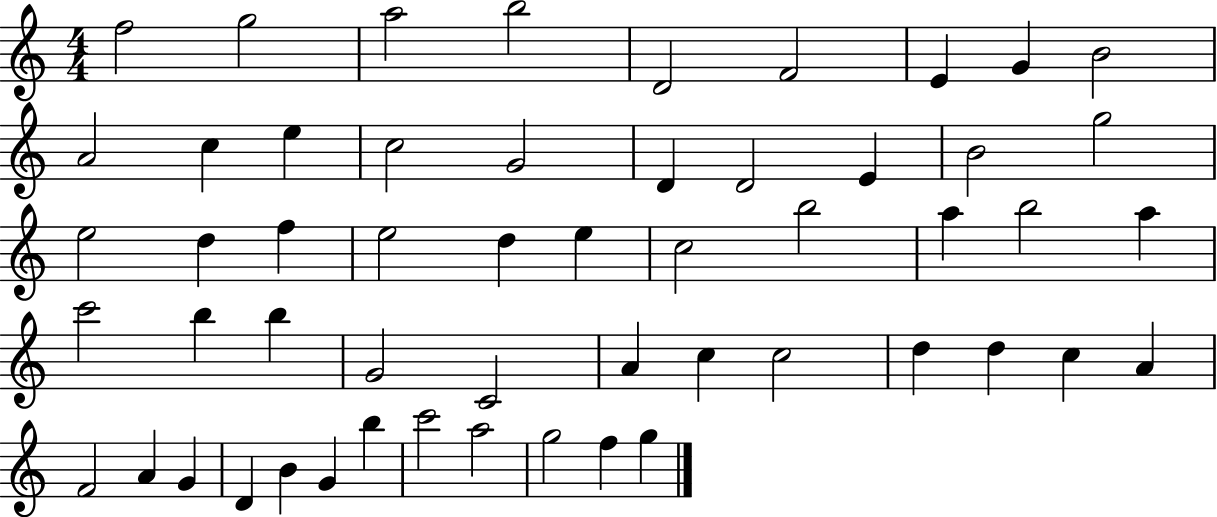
F5/h G5/h A5/h B5/h D4/h F4/h E4/q G4/q B4/h A4/h C5/q E5/q C5/h G4/h D4/q D4/h E4/q B4/h G5/h E5/h D5/q F5/q E5/h D5/q E5/q C5/h B5/h A5/q B5/h A5/q C6/h B5/q B5/q G4/h C4/h A4/q C5/q C5/h D5/q D5/q C5/q A4/q F4/h A4/q G4/q D4/q B4/q G4/q B5/q C6/h A5/h G5/h F5/q G5/q